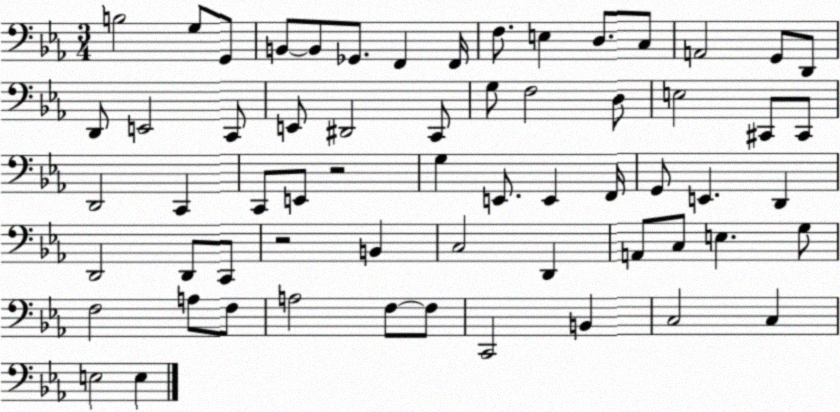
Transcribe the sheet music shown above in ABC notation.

X:1
T:
M:3/4
L:1/8
K:Eb clef=bass
=B,4 G, G,, | =B,,- =B,, _G,,3/2 F,,2 F,,/2 | F,3/2 =E,2 D,3/2 C, | =A,,4 G,, D,, |
D,, =E,,4 C,, | =E,, ^D,,4 C,, | G, F,4 D, | =E,4 ^C,, ^C,, |
D,,4 C,,2 | C,, =E,, z4 | G,2 =E,,3/2 =E,,2 F,,/2 | G,, =E,,3 D,,2 |
D,,4 D,, C,, | z4 =B,,2 | C,4 D,,2 | =A,, C, =E,3 G, |
F,4 =A, F, | =A,4 F,- F, | C,,4 =B,,2 | C,4 C,2 |
=E,4 =E,2 |]